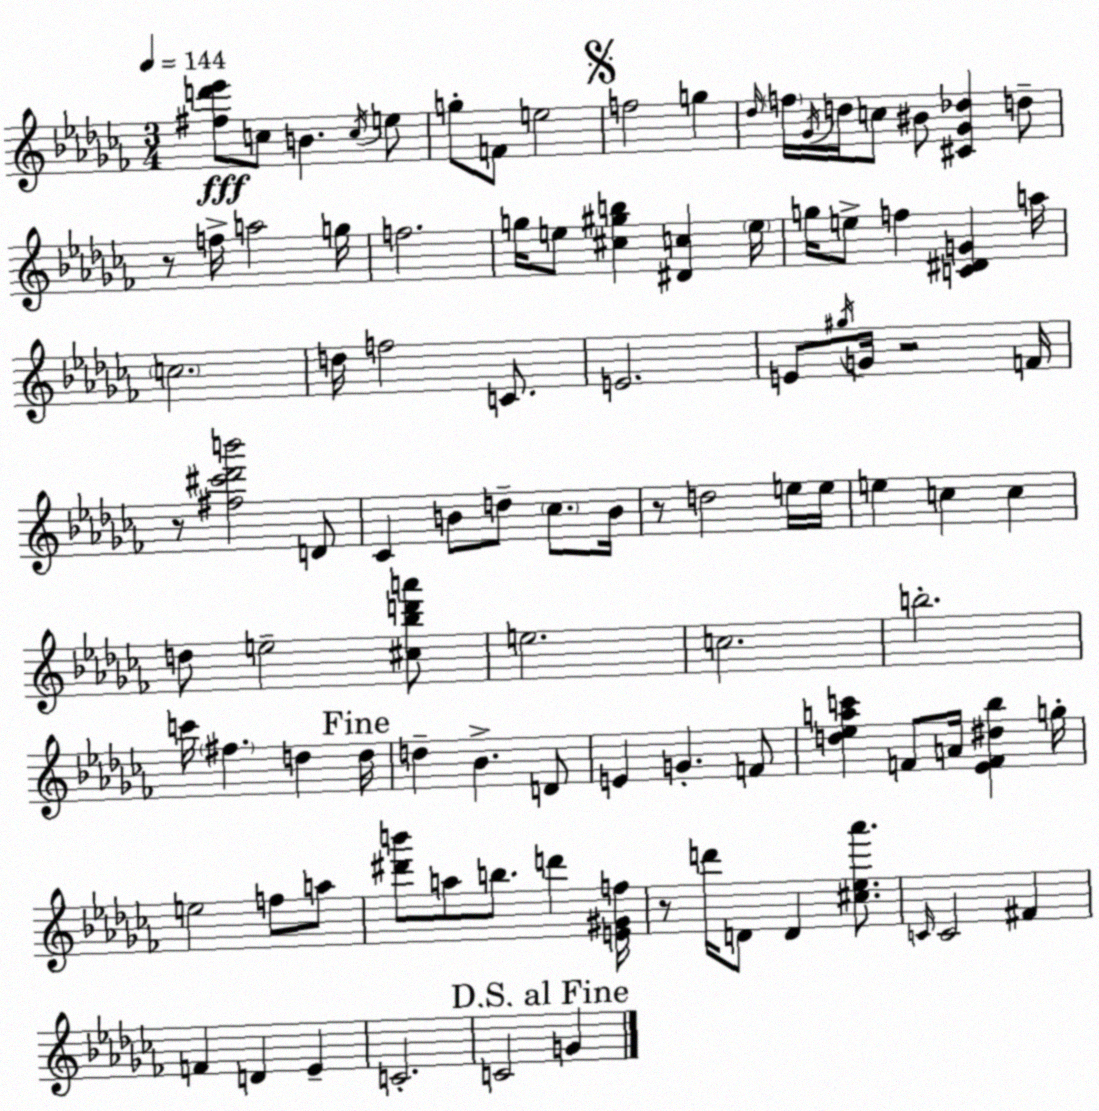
X:1
T:
M:3/4
L:1/8
Q:1/4=144
K:Abm
!fff![^f=d'e'] =c =B3 {/=c/2} =e | .=g =F =e4 !segno!| =f4 =g2 | {d/2} =f/2 {/G/2} =d/2 =c ^B [^CG_d]2 !tenuto!=d |
z !accent!=f/2 =a4 =g/2 | =f6 | =g/2 =e [^c^g=b]2 [^D=c]2 =e/2 | =g/2 !accent!=e =f2 [=C^D=G]2 =a/2 |
=c6 | =d/2 =f4 =C3/2 | =E6 | =E {/^g/2} =G/2 z4 =F/2 |
z [^f^c'd'=b']4 =D | C2 =B !tenuto!=d c3/2 =B/2 | z =d4 =e/2 =e/2 | =e2 =c2 =c2 |
=d !tenuto!=e4 [^cb=d'=a'] | =e6 | =c6 | .=b6 |
=c'/2 ^f3 =d2 =d/2 "^Fine"| !tenuto!=d2 !accent!B3 =D | =E2 .=G3 =F | [=de=a=c']2 =F =A/2 [E=F^db]2 .=g/2 |
=e4 =f =a | [^d'=b'] =a =b3/2 =d'2 [=E^G=f]/2 | z =d'/2 =D =D2 [^cea']3/2 | {=C/2} =C4 ^F2 |
=F2 =D2 !tenuto!E2 | .=C6 | =C4 =G2 "^D.S. al Fine"|]